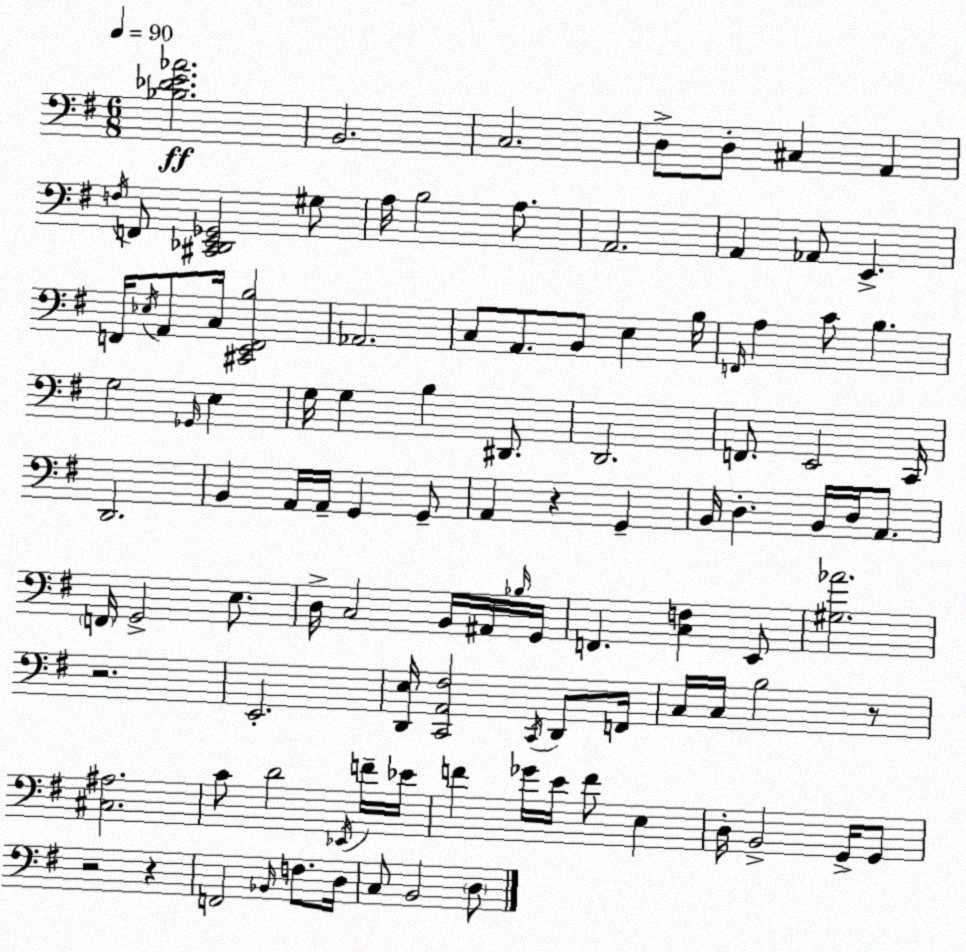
X:1
T:
M:6/8
L:1/8
Q:1/4=90
K:Em clef=bass
!ff![_B,_DE_A]6 | B,,6 | C,6 | !accent!D, .D, ^C,2 A,,2 |
{/=F,/2} =F,, [^C,,_D,,E,,_G,,]4 ^G, | A,/2 B,4 A,3/2 | A,,6 | A,,2 _A,, !accent!E,,3 |
=F,,/2 {/_E,/2} A,, C,/2 [^C,,=E,,=F,,B,]4 | _A,,6 | C, A,,3/2 B,, E,2 B,/2 | {=F,,/2} A,2 C B,3 |
G,4 {_G,,/2} E,2 | G,/2 G,2 B,2 ^D,,3/2 | D,,6 | =F,,3/2 E,,4 C,,/2 |
D,,6 | B,,2 A,,/2 !tenuto!A,,/2 G,,2 !tenuto!G,, | A,,2 z2 !tenuto!G,,2 | B,,/2 .D,3 B,,/2 D,/2 A,,3/2 |
=F,,/2 !accent!G,,4 E,3/2 | !accent!D,/2 C,4 B,,/2 ^A,,/2 {_B,/2} G,,/2 | =F,,3 [C,=F,]2 E,, | [^G,_A]6 |
z6 | .E,,6 | [D,,E,]/2 [C,,A,,F,]4 {/C,,/2} D,, =F,,/2 | C,/2 C,/2 B,4 z |
[^C,^A,]6 | C D4 {/_E,,/2} !tenuto!=F/2 _E/2 | =F2 _G/2 E/2 =F E,2 | .D,/2 !accent!B,,4 !accent!G,,/2 G,, |
z4 z2 | =F,,4 {_B,,/2} =F,3/2 D,/2 | C, B,,4 D, |]